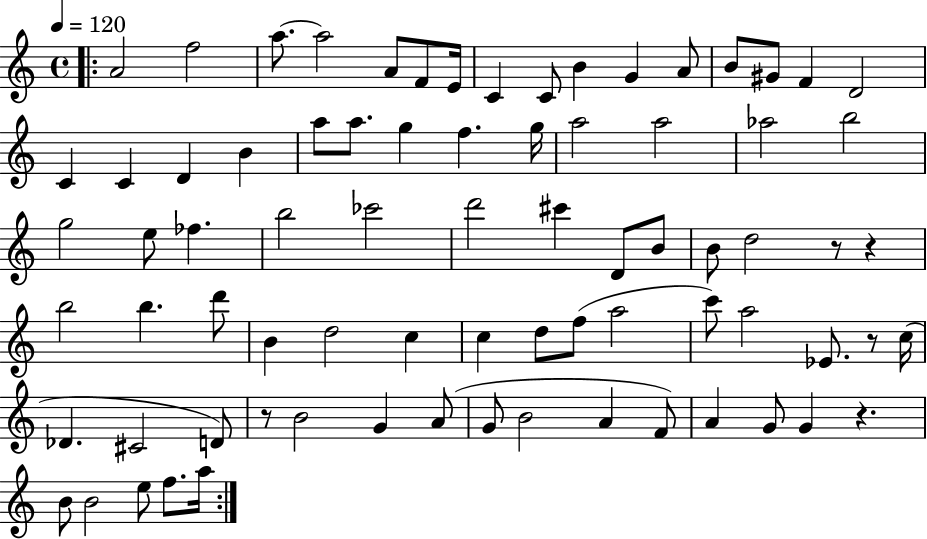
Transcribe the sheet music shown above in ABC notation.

X:1
T:
M:C
L:1/8
Q:1/4=120
K:C
|: A4 f4 | a3/2- a4 A F E/2 | C2 C B2 G2 A | B ^G F2 D4 |
C2 C2 D2 B2 | a a3/2 g2 f3 g/2 | a4 a4 | _a4 b4 |
g4 e _f3 | b4 _c'4 | d'4 ^c'2 D B | B d4 z z2 |
b4 b3 d' | B2 d4 c2 | c2 d (f a4 | c') a4 _E3/2 z (c/2 |
_D3 ^C4 =D) | z B4 G2 (A | G B4 A2 F) | A2 G G2 z3 |
B B4 e f3/2 a/2 :|